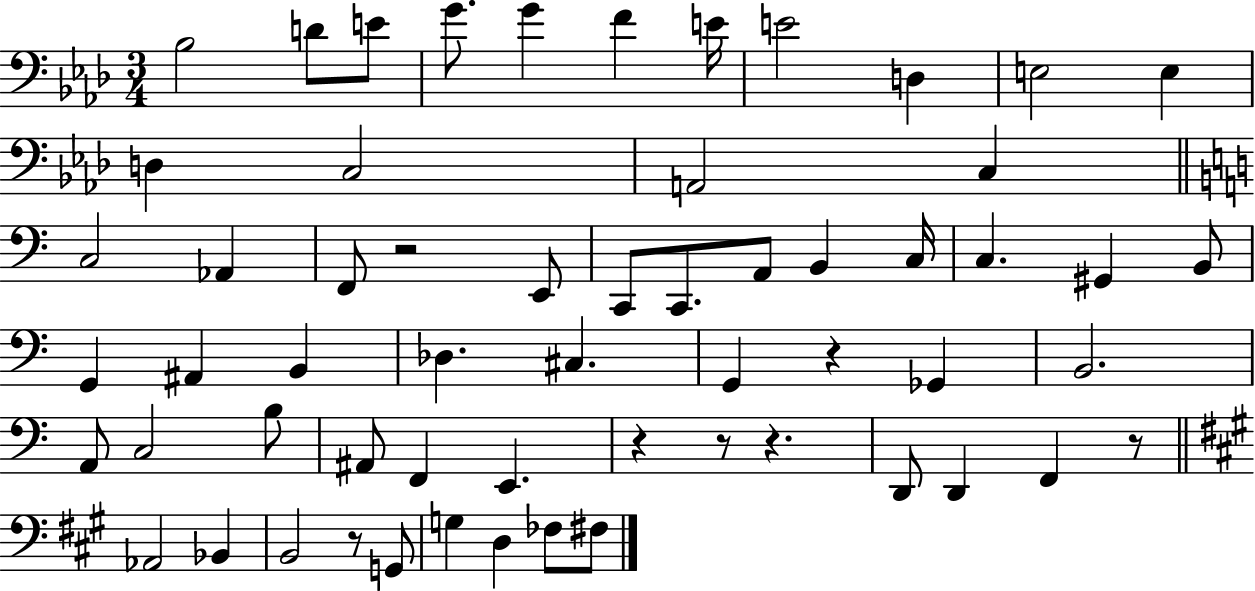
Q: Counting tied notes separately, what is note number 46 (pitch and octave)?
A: Bb2